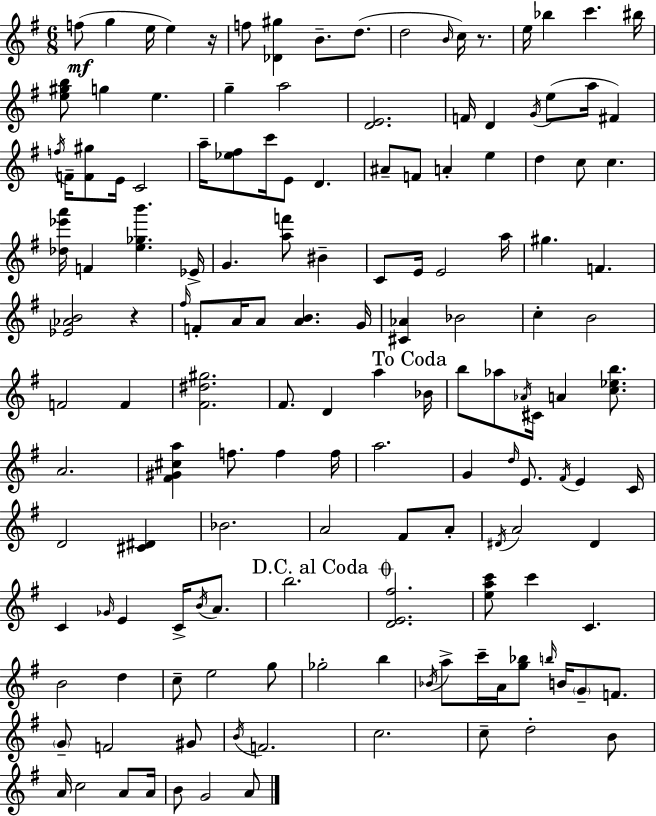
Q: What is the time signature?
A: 6/8